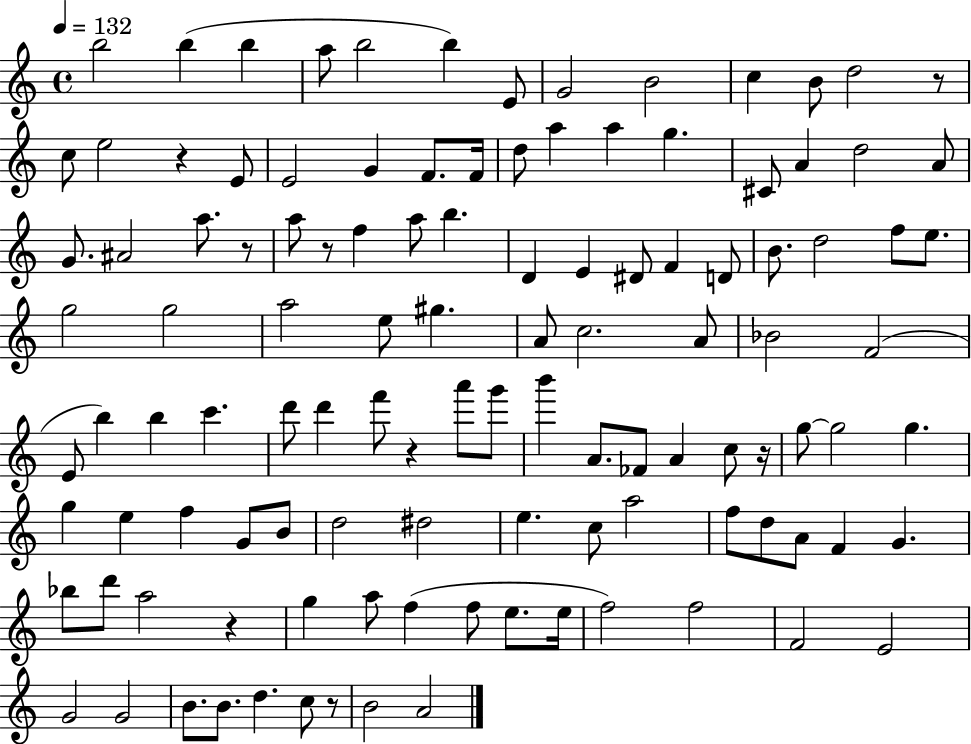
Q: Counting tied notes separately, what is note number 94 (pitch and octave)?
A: E5